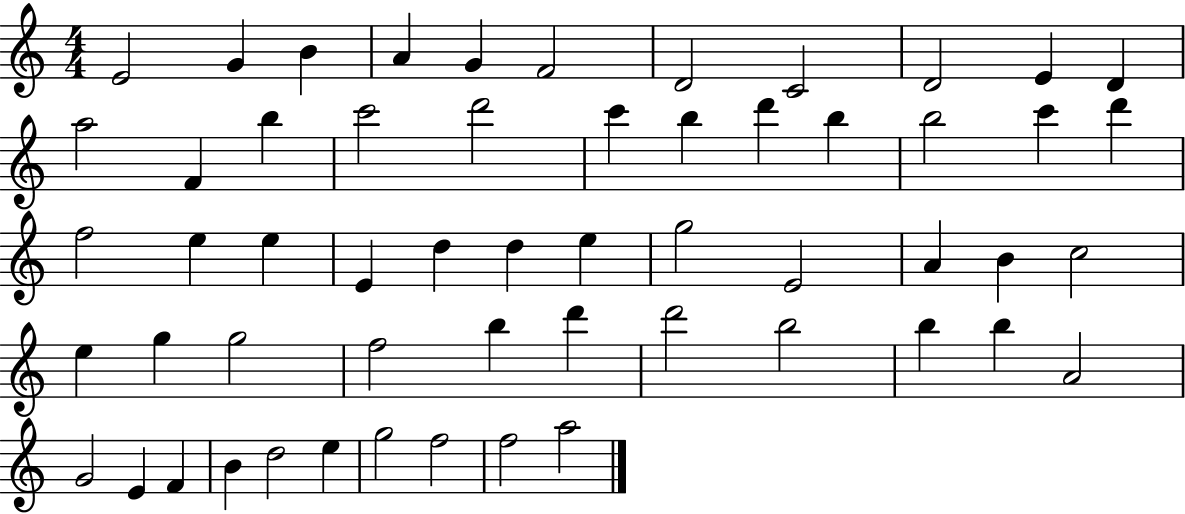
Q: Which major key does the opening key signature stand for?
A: C major